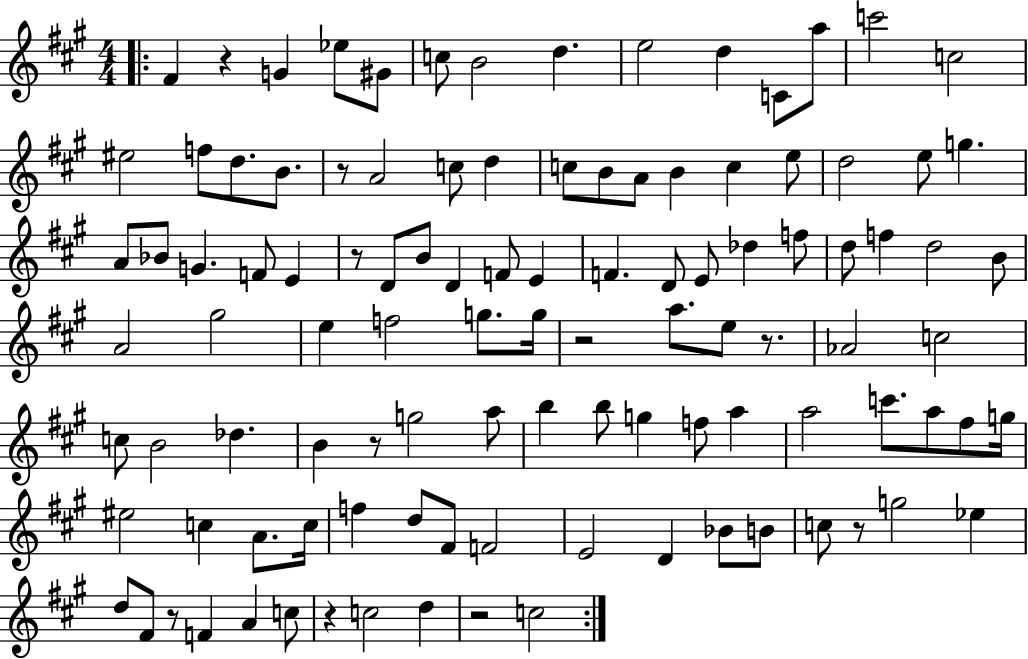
{
  \clef treble
  \numericTimeSignature
  \time 4/4
  \key a \major
  \repeat volta 2 { \bar ".|:" fis'4 r4 g'4 ees''8 gis'8 | c''8 b'2 d''4. | e''2 d''4 c'8 a''8 | c'''2 c''2 | \break eis''2 f''8 d''8. b'8. | r8 a'2 c''8 d''4 | c''8 b'8 a'8 b'4 c''4 e''8 | d''2 e''8 g''4. | \break a'8 bes'8 g'4. f'8 e'4 | r8 d'8 b'8 d'4 f'8 e'4 | f'4. d'8 e'8 des''4 f''8 | d''8 f''4 d''2 b'8 | \break a'2 gis''2 | e''4 f''2 g''8. g''16 | r2 a''8. e''8 r8. | aes'2 c''2 | \break c''8 b'2 des''4. | b'4 r8 g''2 a''8 | b''4 b''8 g''4 f''8 a''4 | a''2 c'''8. a''8 fis''8 g''16 | \break eis''2 c''4 a'8. c''16 | f''4 d''8 fis'8 f'2 | e'2 d'4 bes'8 b'8 | c''8 r8 g''2 ees''4 | \break d''8 fis'8 r8 f'4 a'4 c''8 | r4 c''2 d''4 | r2 c''2 | }
}